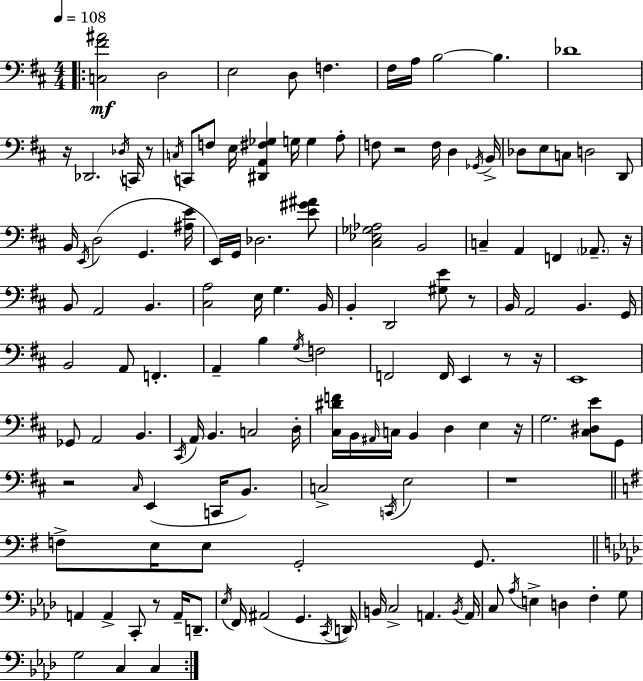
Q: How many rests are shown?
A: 11